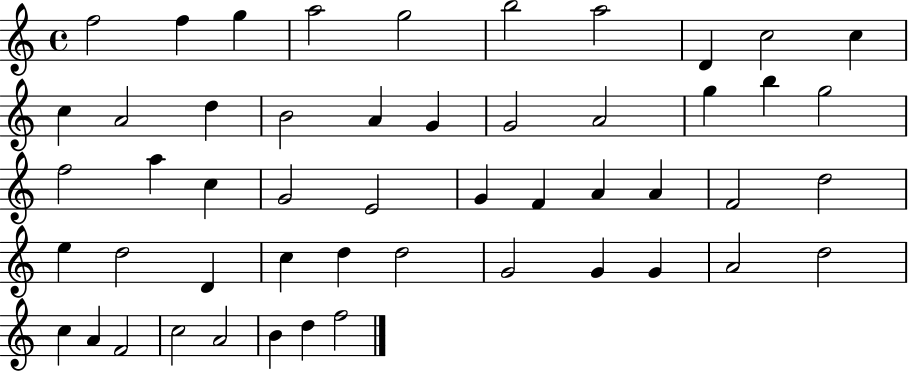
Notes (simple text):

F5/h F5/q G5/q A5/h G5/h B5/h A5/h D4/q C5/h C5/q C5/q A4/h D5/q B4/h A4/q G4/q G4/h A4/h G5/q B5/q G5/h F5/h A5/q C5/q G4/h E4/h G4/q F4/q A4/q A4/q F4/h D5/h E5/q D5/h D4/q C5/q D5/q D5/h G4/h G4/q G4/q A4/h D5/h C5/q A4/q F4/h C5/h A4/h B4/q D5/q F5/h